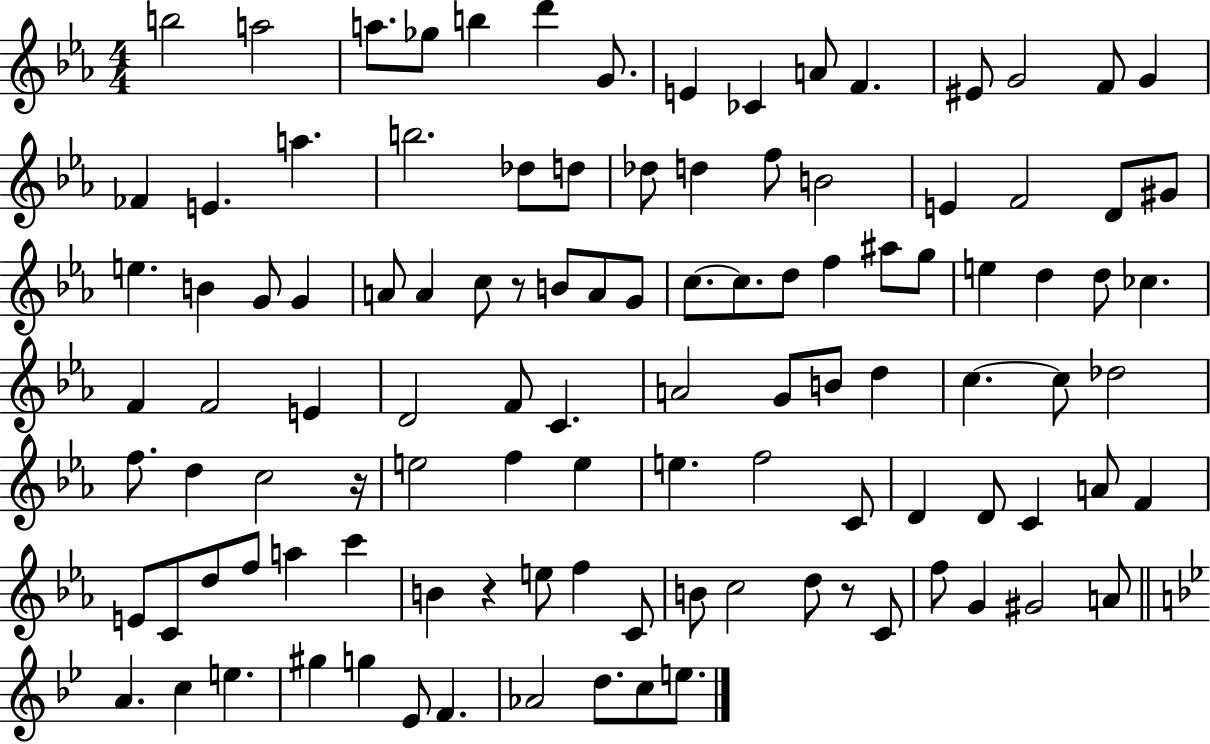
{
  \clef treble
  \numericTimeSignature
  \time 4/4
  \key ees \major
  b''2 a''2 | a''8. ges''8 b''4 d'''4 g'8. | e'4 ces'4 a'8 f'4. | eis'8 g'2 f'8 g'4 | \break fes'4 e'4. a''4. | b''2. des''8 d''8 | des''8 d''4 f''8 b'2 | e'4 f'2 d'8 gis'8 | \break e''4. b'4 g'8 g'4 | a'8 a'4 c''8 r8 b'8 a'8 g'8 | c''8.~ c''8. d''8 f''4 ais''8 g''8 | e''4 d''4 d''8 ces''4. | \break f'4 f'2 e'4 | d'2 f'8 c'4. | a'2 g'8 b'8 d''4 | c''4.~ c''8 des''2 | \break f''8. d''4 c''2 r16 | e''2 f''4 e''4 | e''4. f''2 c'8 | d'4 d'8 c'4 a'8 f'4 | \break e'8 c'8 d''8 f''8 a''4 c'''4 | b'4 r4 e''8 f''4 c'8 | b'8 c''2 d''8 r8 c'8 | f''8 g'4 gis'2 a'8 | \break \bar "||" \break \key bes \major a'4. c''4 e''4. | gis''4 g''4 ees'8 f'4. | aes'2 d''8. c''8 e''8. | \bar "|."
}